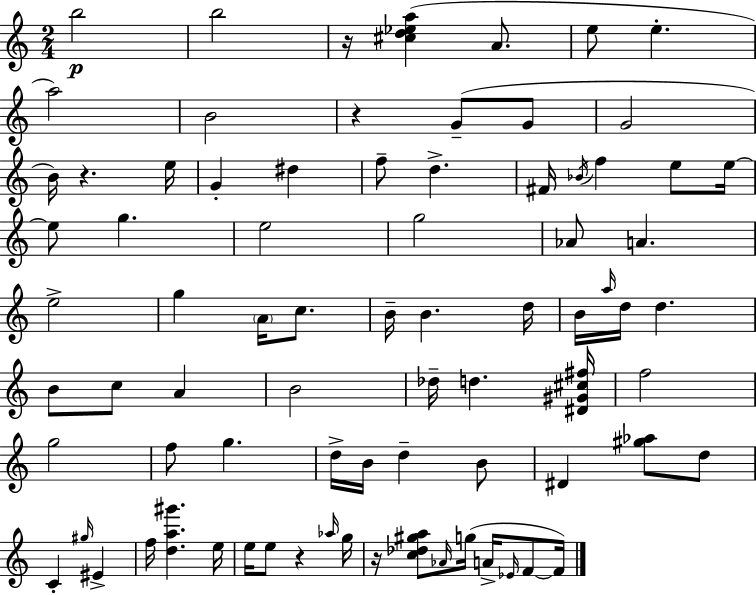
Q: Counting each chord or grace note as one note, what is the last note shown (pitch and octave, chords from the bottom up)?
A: F4